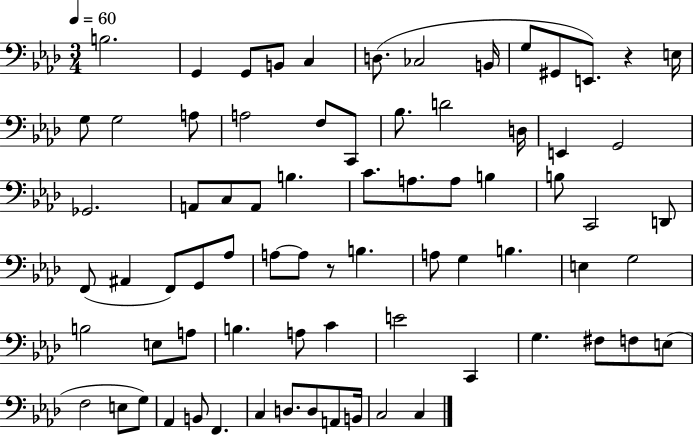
B3/h. G2/q G2/e B2/e C3/q D3/e. Cb3/h B2/s G3/e G#2/e E2/e. R/q E3/s G3/e G3/h A3/e A3/h F3/e C2/e Bb3/e. D4/h D3/s E2/q G2/h Gb2/h. A2/e C3/e A2/e B3/q. C4/e. A3/e. A3/e B3/q B3/e C2/h D2/e F2/e A#2/q F2/e G2/e Ab3/e A3/e A3/e R/e B3/q. A3/e G3/q B3/q. E3/q G3/h B3/h E3/e A3/e B3/q. A3/e C4/q E4/h C2/q G3/q. F#3/e F3/e E3/e F3/h E3/e G3/e Ab2/q B2/e F2/q. C3/q D3/e. D3/e A2/e B2/s C3/h C3/q